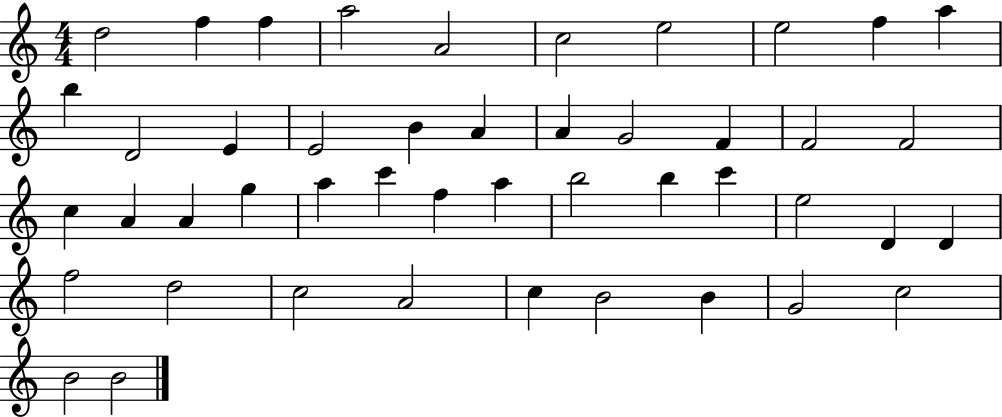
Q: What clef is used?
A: treble